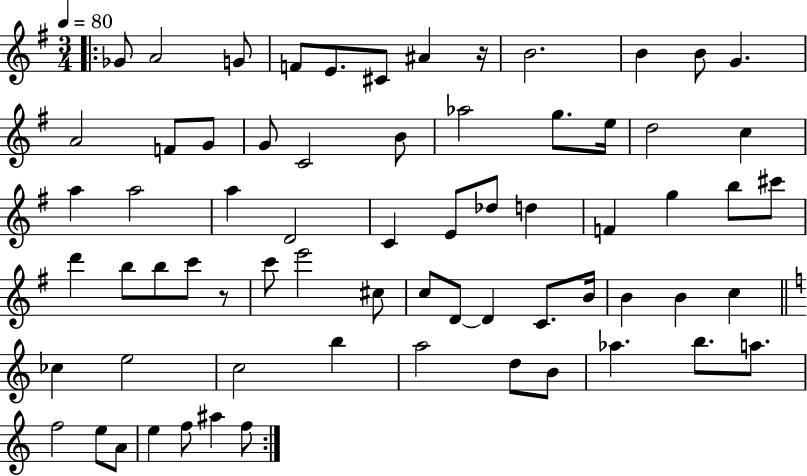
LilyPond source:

{
  \clef treble
  \numericTimeSignature
  \time 3/4
  \key g \major
  \tempo 4 = 80
  \repeat volta 2 { \bar ".|:" ges'8 a'2 g'8 | f'8 e'8. cis'8 ais'4 r16 | b'2. | b'4 b'8 g'4. | \break a'2 f'8 g'8 | g'8 c'2 b'8 | aes''2 g''8. e''16 | d''2 c''4 | \break a''4 a''2 | a''4 d'2 | c'4 e'8 des''8 d''4 | f'4 g''4 b''8 cis'''8 | \break d'''4 b''8 b''8 c'''8 r8 | c'''8 e'''2 cis''8 | c''8 d'8~ d'4 c'8. b'16 | b'4 b'4 c''4 | \break \bar "||" \break \key c \major ces''4 e''2 | c''2 b''4 | a''2 d''8 b'8 | aes''4. b''8. a''8. | \break f''2 e''8 a'8 | e''4 f''8 ais''4 f''8 | }
}